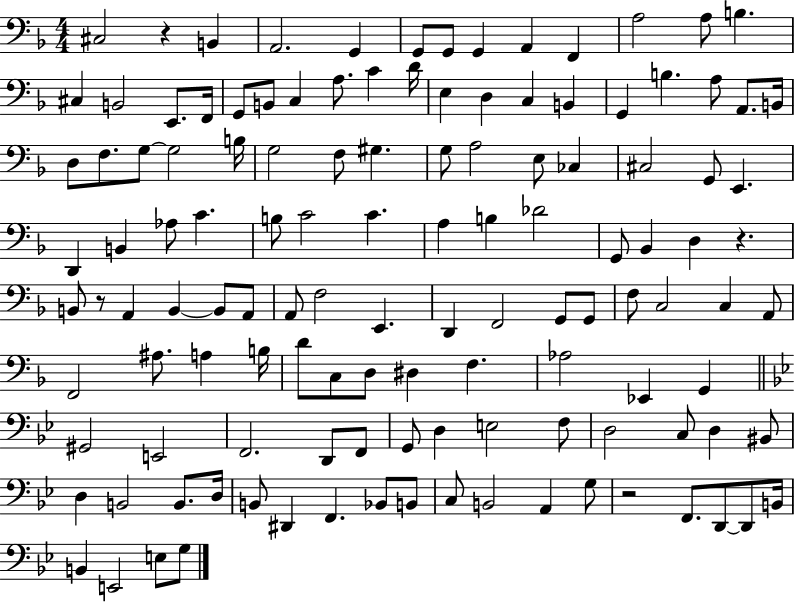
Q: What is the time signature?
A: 4/4